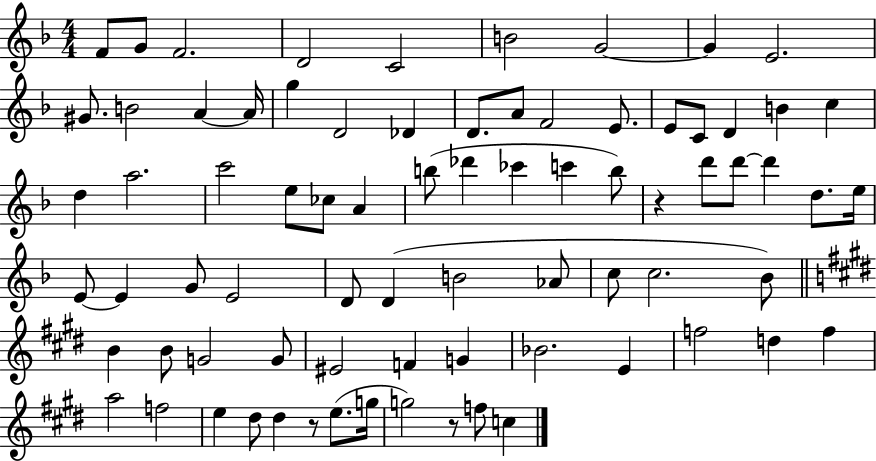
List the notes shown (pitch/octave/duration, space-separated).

F4/e G4/e F4/h. D4/h C4/h B4/h G4/h G4/q E4/h. G#4/e. B4/h A4/q A4/s G5/q D4/h Db4/q D4/e. A4/e F4/h E4/e. E4/e C4/e D4/q B4/q C5/q D5/q A5/h. C6/h E5/e Cb5/e A4/q B5/e Db6/q Cb6/q C6/q B5/e R/q D6/e D6/e D6/q D5/e. E5/s E4/e E4/q G4/e E4/h D4/e D4/q B4/h Ab4/e C5/e C5/h. Bb4/e B4/q B4/e G4/h G4/e E#4/h F4/q G4/q Bb4/h. E4/q F5/h D5/q F5/q A5/h F5/h E5/q D#5/e D#5/q R/e E5/e. G5/s G5/h R/e F5/e C5/q